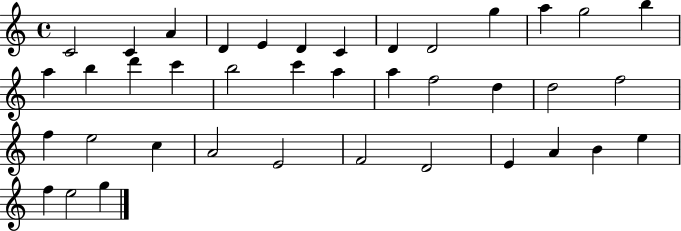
{
  \clef treble
  \time 4/4
  \defaultTimeSignature
  \key c \major
  c'2 c'4 a'4 | d'4 e'4 d'4 c'4 | d'4 d'2 g''4 | a''4 g''2 b''4 | \break a''4 b''4 d'''4 c'''4 | b''2 c'''4 a''4 | a''4 f''2 d''4 | d''2 f''2 | \break f''4 e''2 c''4 | a'2 e'2 | f'2 d'2 | e'4 a'4 b'4 e''4 | \break f''4 e''2 g''4 | \bar "|."
}